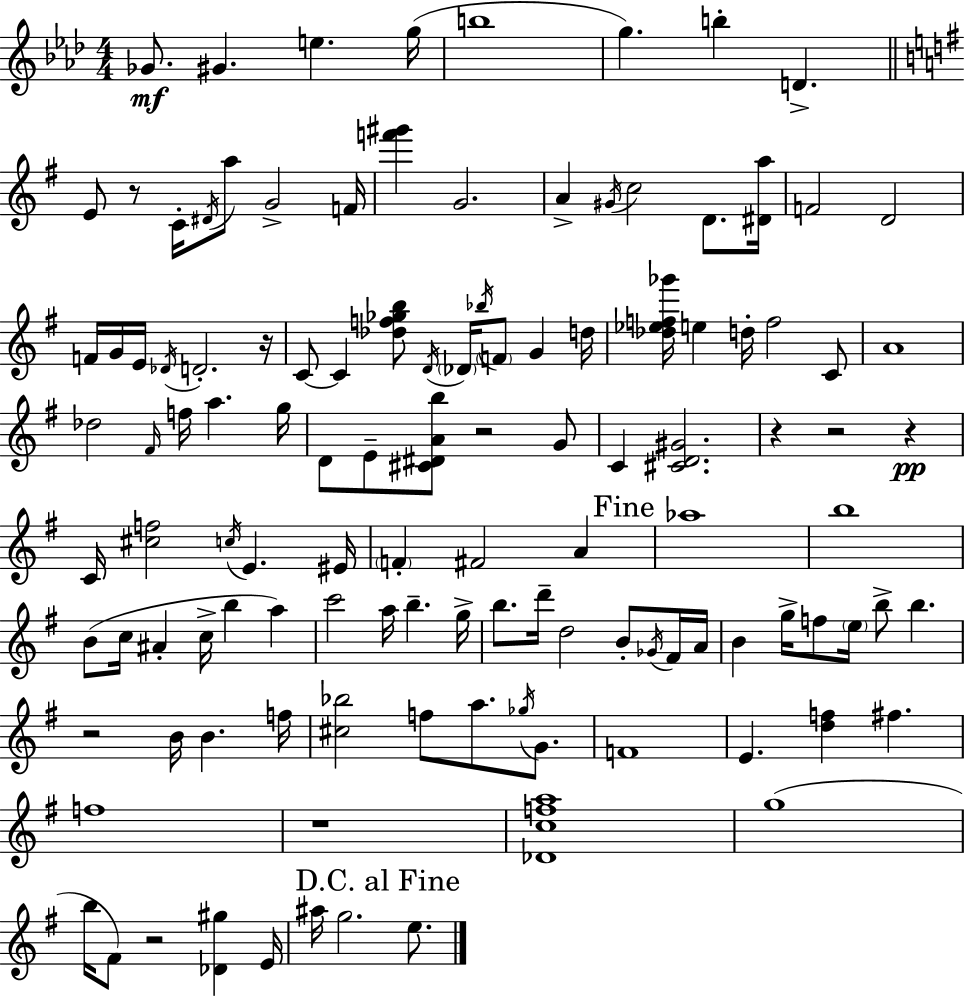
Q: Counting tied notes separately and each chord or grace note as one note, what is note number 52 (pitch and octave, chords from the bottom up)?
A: G4